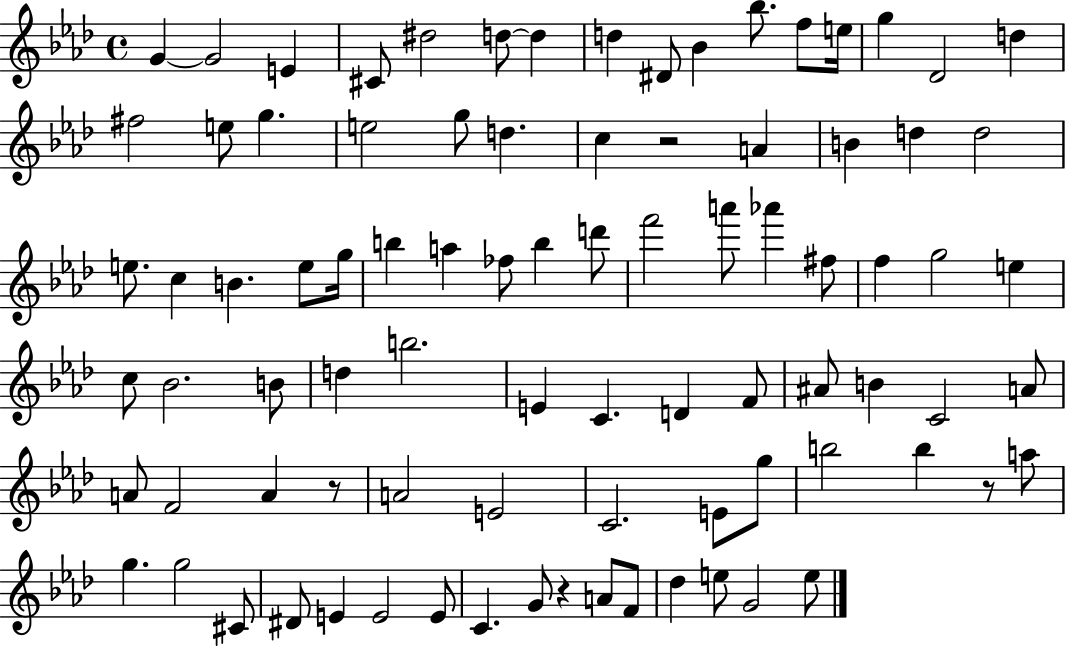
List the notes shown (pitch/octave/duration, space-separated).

G4/q G4/h E4/q C#4/e D#5/h D5/e D5/q D5/q D#4/e Bb4/q Bb5/e. F5/e E5/s G5/q Db4/h D5/q F#5/h E5/e G5/q. E5/h G5/e D5/q. C5/q R/h A4/q B4/q D5/q D5/h E5/e. C5/q B4/q. E5/e G5/s B5/q A5/q Fb5/e B5/q D6/e F6/h A6/e Ab6/q F#5/e F5/q G5/h E5/q C5/e Bb4/h. B4/e D5/q B5/h. E4/q C4/q. D4/q F4/e A#4/e B4/q C4/h A4/e A4/e F4/h A4/q R/e A4/h E4/h C4/h. E4/e G5/e B5/h B5/q R/e A5/e G5/q. G5/h C#4/e D#4/e E4/q E4/h E4/e C4/q. G4/e R/q A4/e F4/e Db5/q E5/e G4/h E5/e